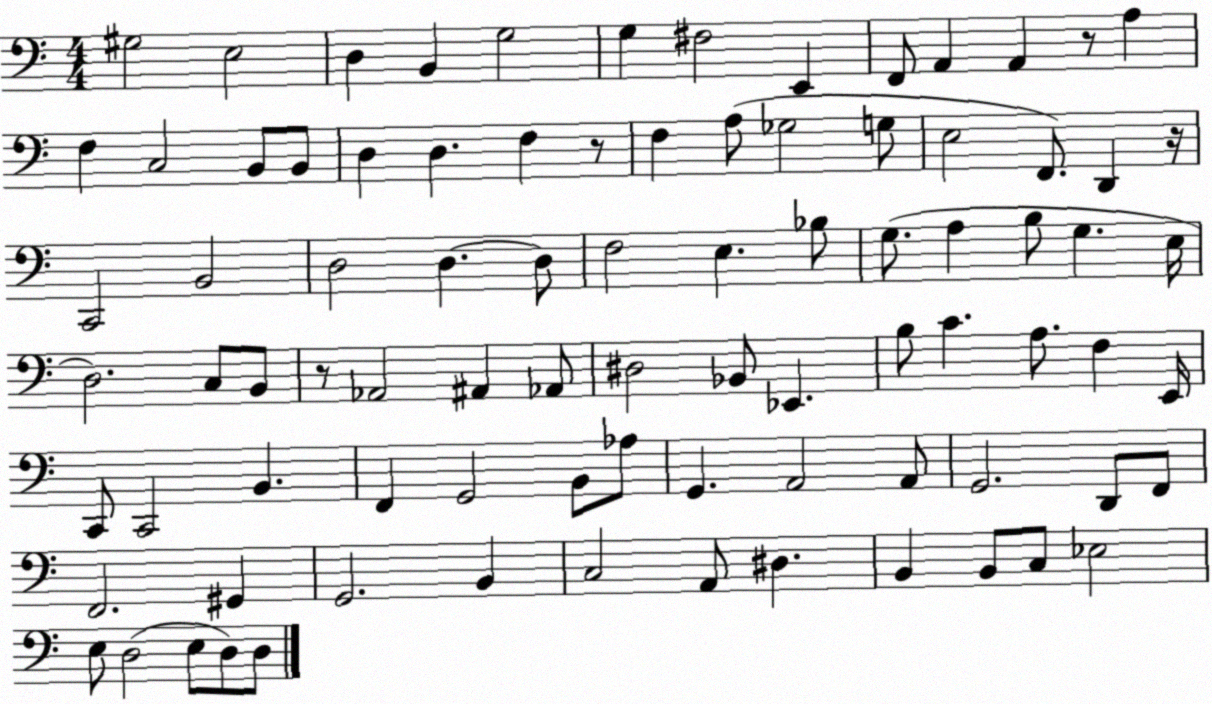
X:1
T:
M:4/4
L:1/8
K:C clef=bass
^G,4 E,4 | D,2 B,,2 G,4 | G,2 ^F,4 E,,2 | F,, A,,2 A,,2 z A,2 |
F,2 C,4 B,, B,, | D,2 D,3 F,2 z | F,2 (A, _G,4 =G, | E,4 F,,3/2) D,,2 z/2 |
C,,4 B,,4 | D,4 D,3- D, | F,4 E,3 _B, | (G,3/2 A,2 B, G,3 E,/2 |
D,6) C, B,, | z _A,,4 ^A,,2 _A,, | ^D,4 _B,, _E,,3 | B, C3 A,3/2 F,2 E,,/2 |
C,, C,,4 B,,3 | F,,2 G,,4 B,, _A, | G,,3 A,,4 A,, | G,,6 D,, F,, |
F,,6 ^G,,2 | G,,6 B,,2 | C,4 A,, ^D,3 | B,,2 B,, C, _E,4 |
E, (D,4 E, D,) D, |]